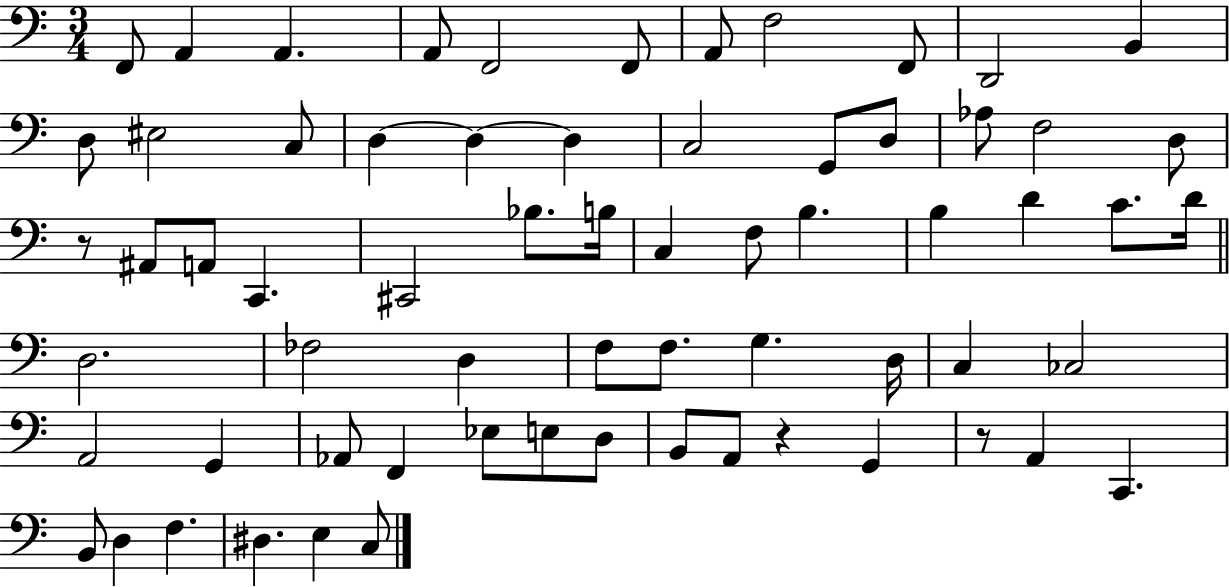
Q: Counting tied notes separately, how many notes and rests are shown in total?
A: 66